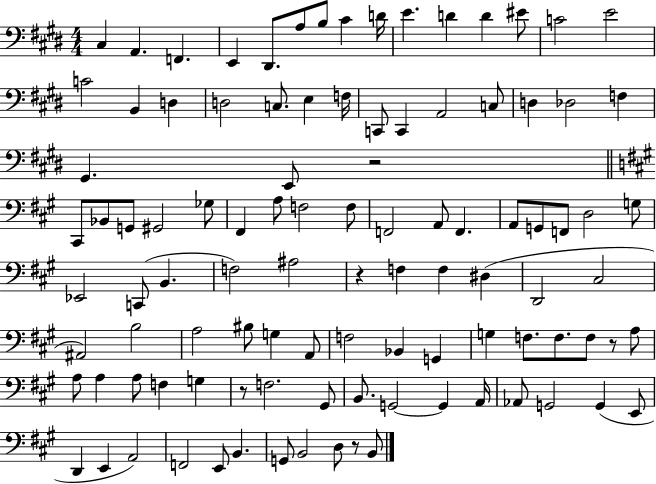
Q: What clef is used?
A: bass